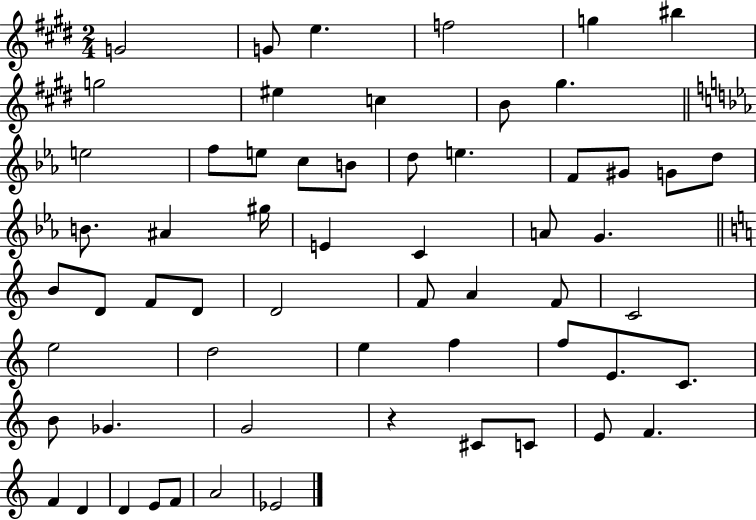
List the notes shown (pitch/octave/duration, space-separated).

G4/h G4/e E5/q. F5/h G5/q B#5/q G5/h E#5/q C5/q B4/e G#5/q. E5/h F5/e E5/e C5/e B4/e D5/e E5/q. F4/e G#4/e G4/e D5/e B4/e. A#4/q G#5/s E4/q C4/q A4/e G4/q. B4/e D4/e F4/e D4/e D4/h F4/e A4/q F4/e C4/h E5/h D5/h E5/q F5/q F5/e E4/e. C4/e. B4/e Gb4/q. G4/h R/q C#4/e C4/e E4/e F4/q. F4/q D4/q D4/q E4/e F4/e A4/h Eb4/h